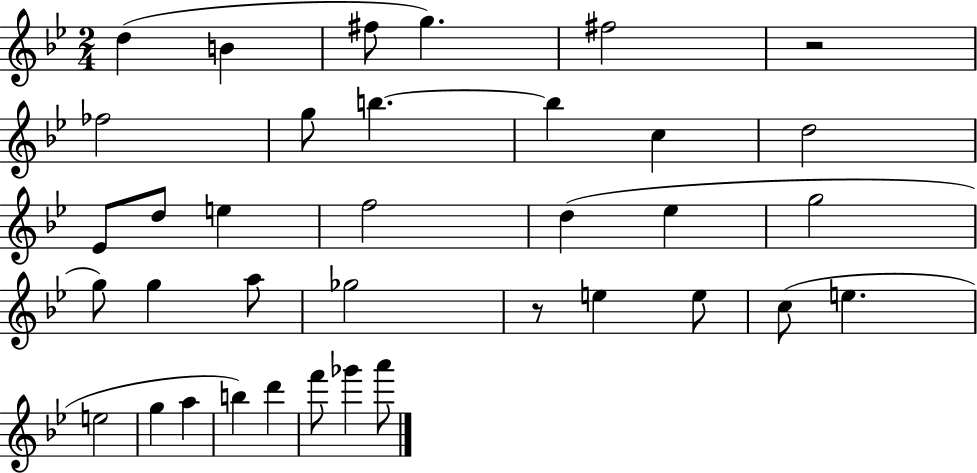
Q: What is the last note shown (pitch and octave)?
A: A6